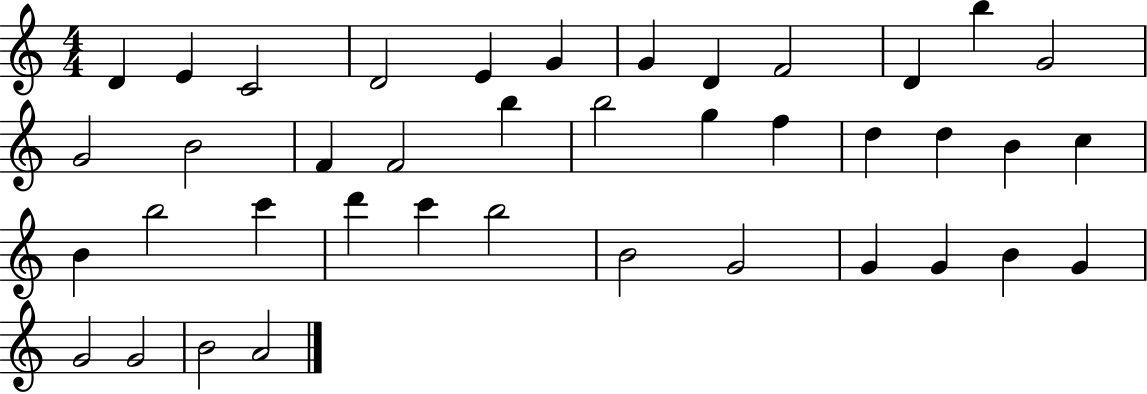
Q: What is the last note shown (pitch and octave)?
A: A4